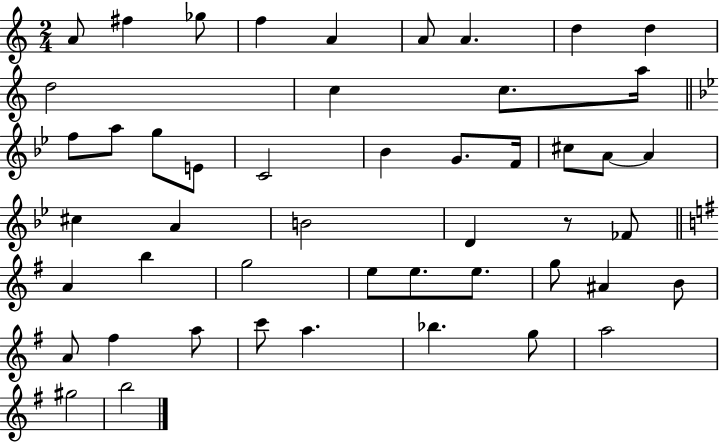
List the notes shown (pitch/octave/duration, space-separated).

A4/e F#5/q Gb5/e F5/q A4/q A4/e A4/q. D5/q D5/q D5/h C5/q C5/e. A5/s F5/e A5/e G5/e E4/e C4/h Bb4/q G4/e. F4/s C#5/e A4/e A4/q C#5/q A4/q B4/h D4/q R/e Fb4/e A4/q B5/q G5/h E5/e E5/e. E5/e. G5/e A#4/q B4/e A4/e F#5/q A5/e C6/e A5/q. Bb5/q. G5/e A5/h G#5/h B5/h